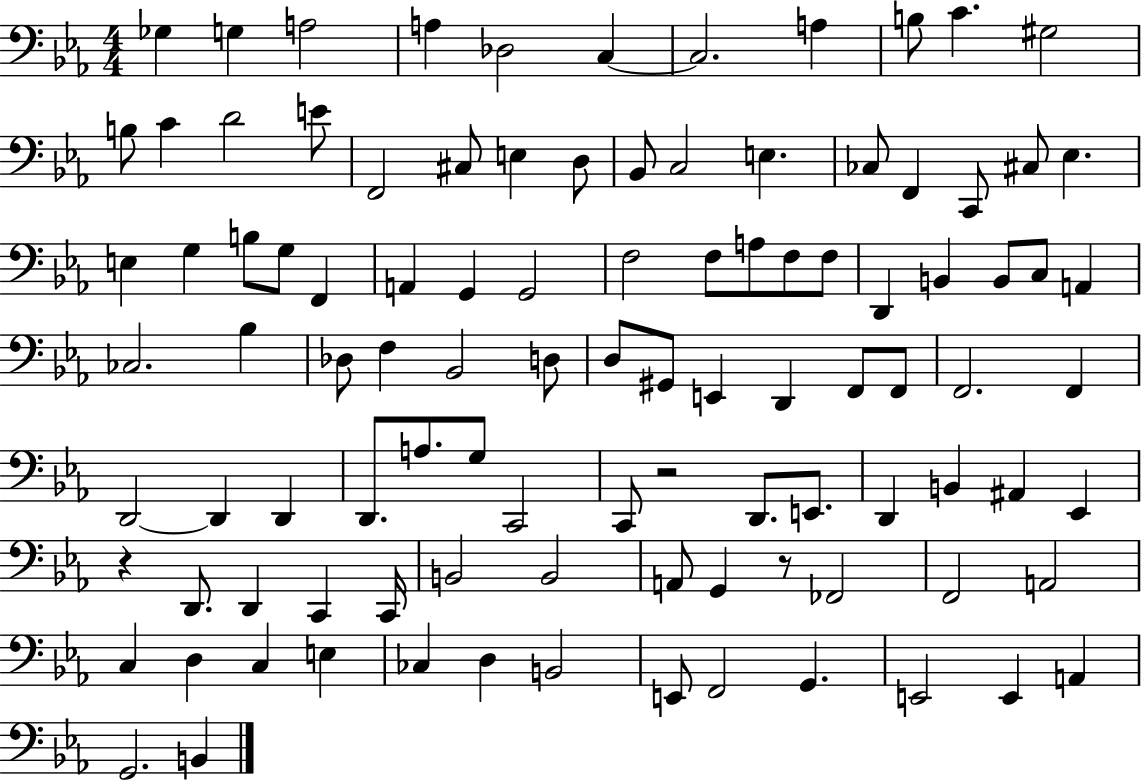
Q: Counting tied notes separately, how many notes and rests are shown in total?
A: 102